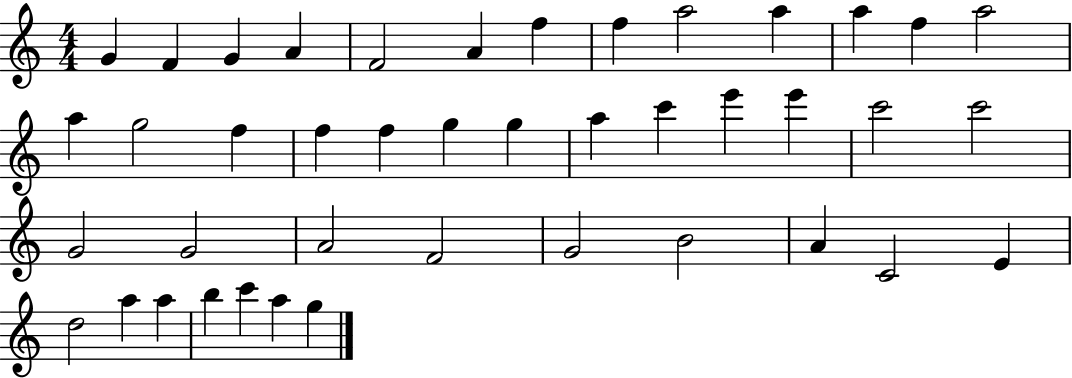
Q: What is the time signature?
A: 4/4